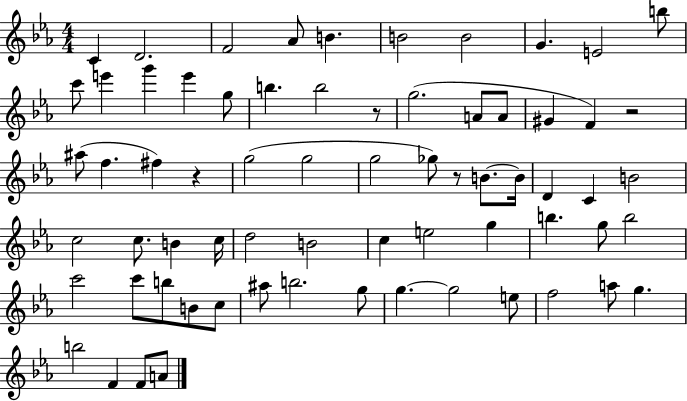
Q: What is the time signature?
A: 4/4